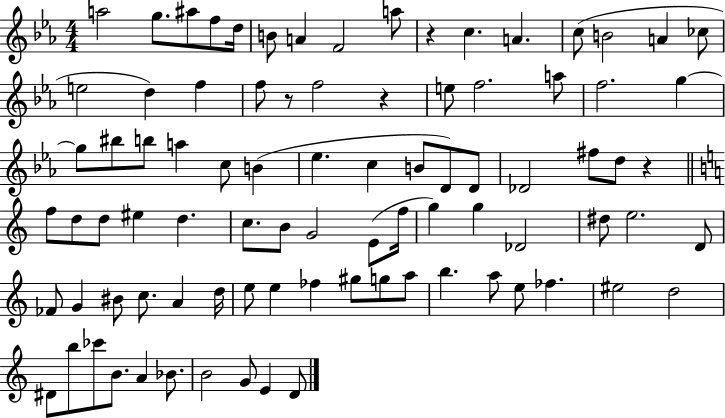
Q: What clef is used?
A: treble